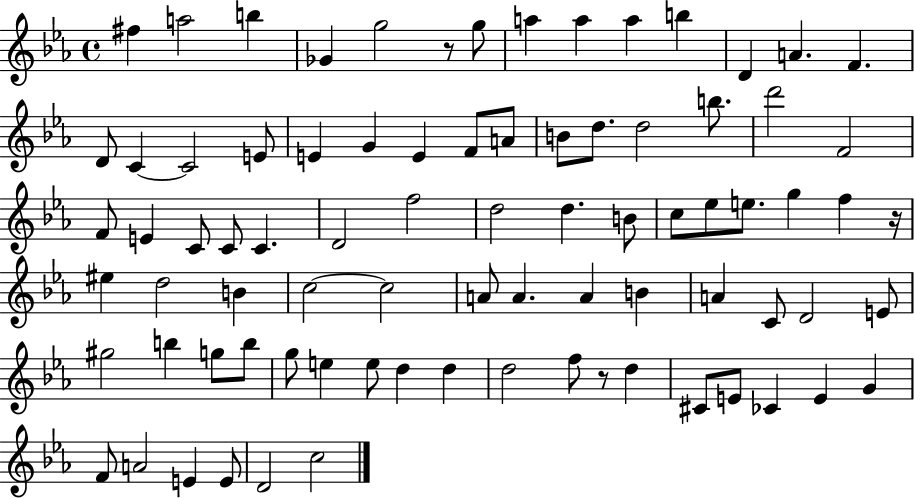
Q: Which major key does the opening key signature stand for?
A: Eb major